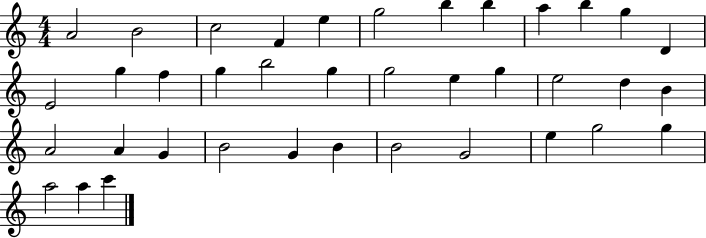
{
  \clef treble
  \numericTimeSignature
  \time 4/4
  \key c \major
  a'2 b'2 | c''2 f'4 e''4 | g''2 b''4 b''4 | a''4 b''4 g''4 d'4 | \break e'2 g''4 f''4 | g''4 b''2 g''4 | g''2 e''4 g''4 | e''2 d''4 b'4 | \break a'2 a'4 g'4 | b'2 g'4 b'4 | b'2 g'2 | e''4 g''2 g''4 | \break a''2 a''4 c'''4 | \bar "|."
}